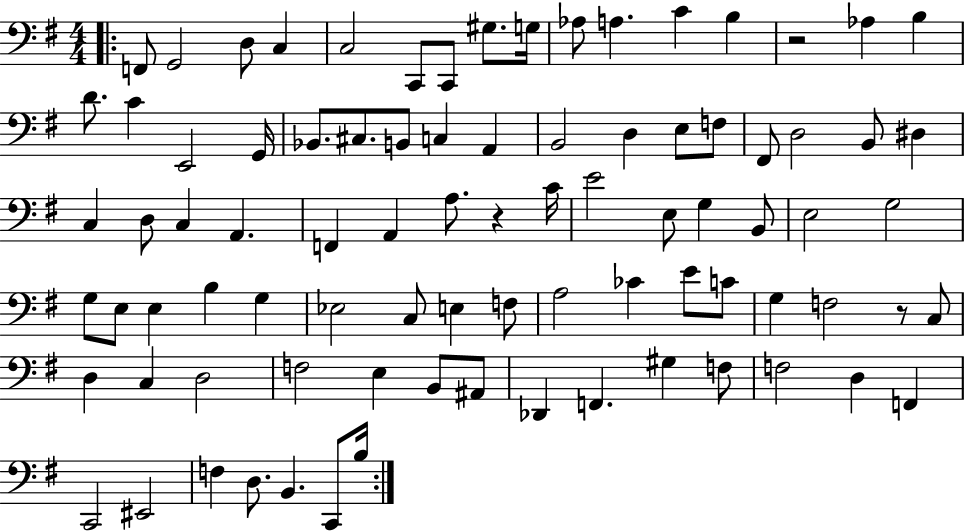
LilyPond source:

{
  \clef bass
  \numericTimeSignature
  \time 4/4
  \key g \major
  \repeat volta 2 { \bar ".|:" f,8 g,2 d8 c4 | c2 c,8 c,8 gis8. g16 | aes8 a4. c'4 b4 | r2 aes4 b4 | \break d'8. c'4 e,2 g,16 | bes,8. cis8. b,8 c4 a,4 | b,2 d4 e8 f8 | fis,8 d2 b,8 dis4 | \break c4 d8 c4 a,4. | f,4 a,4 a8. r4 c'16 | e'2 e8 g4 b,8 | e2 g2 | \break g8 e8 e4 b4 g4 | ees2 c8 e4 f8 | a2 ces'4 e'8 c'8 | g4 f2 r8 c8 | \break d4 c4 d2 | f2 e4 b,8 ais,8 | des,4 f,4. gis4 f8 | f2 d4 f,4 | \break c,2 eis,2 | f4 d8. b,4. c,8 b16 | }
}